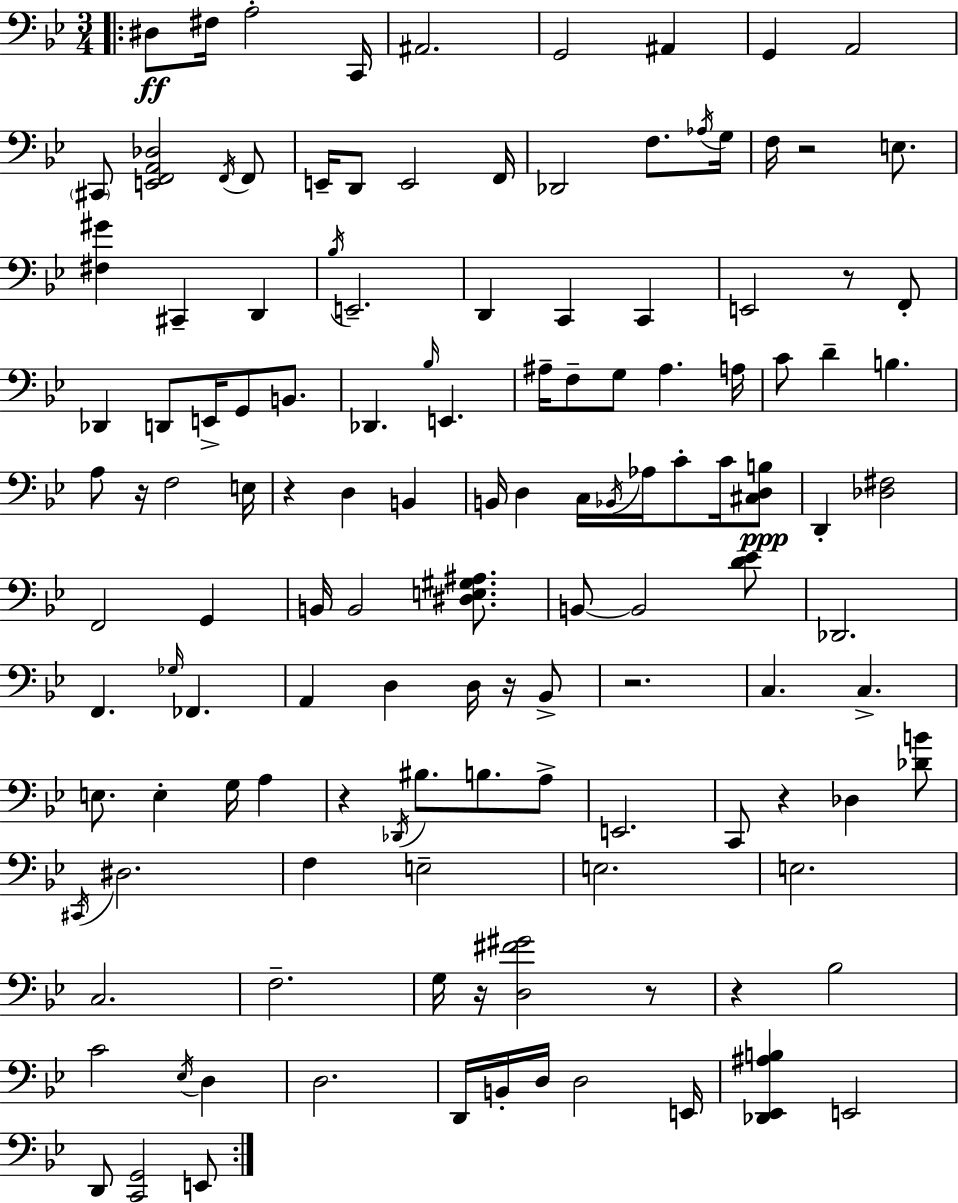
D#3/e F#3/s A3/h C2/s A#2/h. G2/h A#2/q G2/q A2/h C#2/e [E2,F2,A2,Db3]/h {F2/s} F2/e E2/s D2/e E2/h F2/s Db2/h F3/e. {Ab3/s} G3/s F3/s R/h E3/e. [F#3,G#4]/q C#2/q D2/q {Bb3/s} E2/h. D2/q C2/q C2/q E2/h R/e F2/e Db2/q D2/e E2/s G2/e B2/e. Db2/q. {Bb3/s} E2/q. A#3/s F3/e G3/e A#3/q. A3/s C4/e D4/q B3/q. A3/e R/s F3/h E3/s R/q D3/q B2/q B2/s D3/q C3/s {Bb2/s} Ab3/s C4/e C4/s [C#3,D3,B3]/e D2/q [Db3,F#3]/h F2/h G2/q B2/s B2/h [D#3,E3,G#3,A#3]/e. B2/e B2/h [D4,Eb4]/e Db2/h. F2/q. {Gb3/s} Fb2/q. A2/q D3/q D3/s R/s Bb2/e R/h. C3/q. C3/q. E3/e. E3/q G3/s A3/q R/q {Db2/s} B#3/e. B3/e. A3/e E2/h. C2/e R/q Db3/q [Db4,B4]/e {C#2/s} D#3/h. F3/q E3/h E3/h. E3/h. C3/h. F3/h. G3/s R/s [D3,F#4,G#4]/h R/e R/q Bb3/h C4/h {Eb3/s} D3/q D3/h. D2/s B2/s D3/s D3/h E2/s [Db2,Eb2,A#3,B3]/q E2/h D2/e [C2,G2]/h E2/e